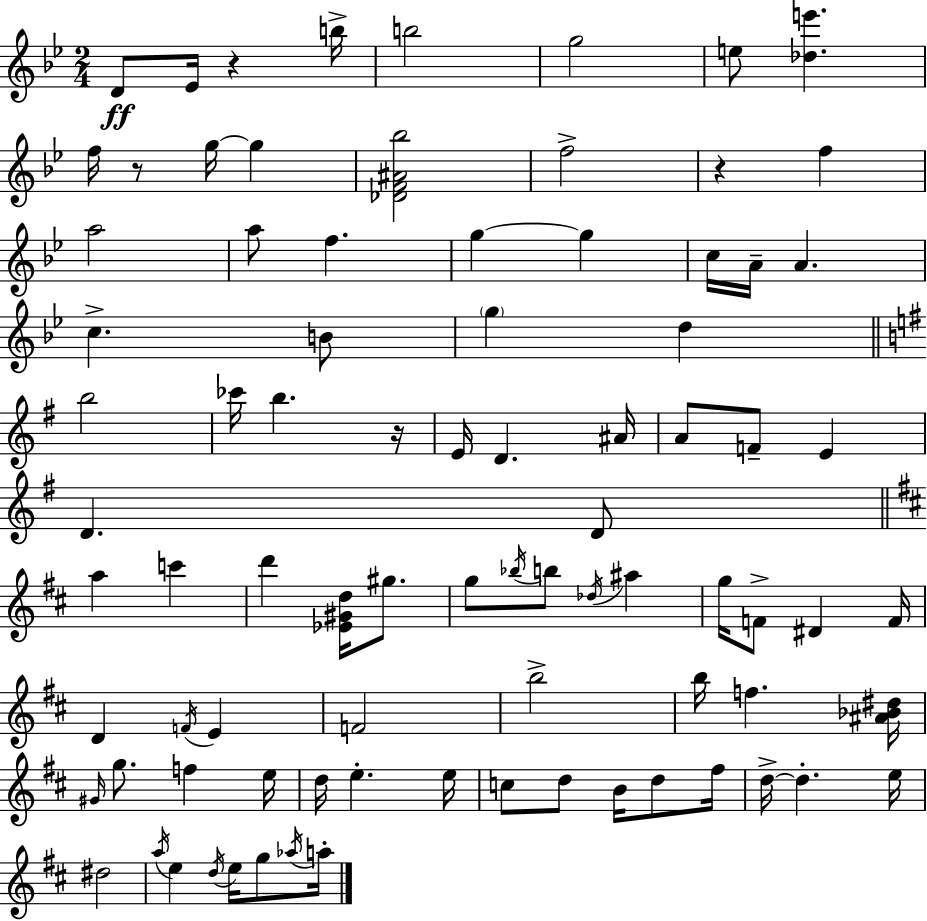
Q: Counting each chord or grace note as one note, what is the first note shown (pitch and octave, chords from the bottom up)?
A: D4